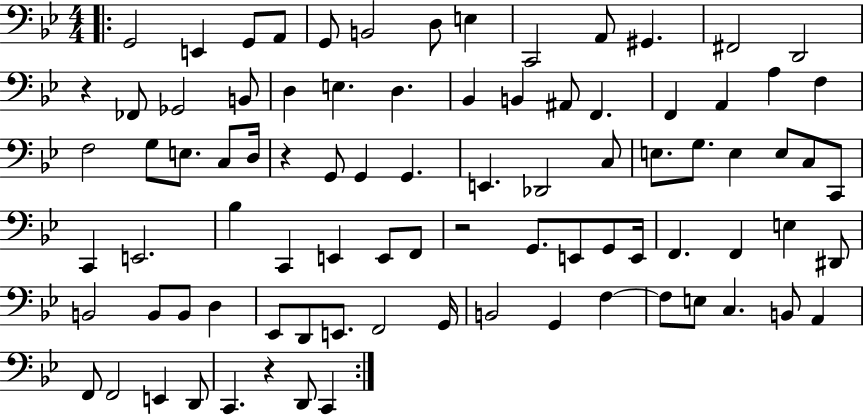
X:1
T:
M:4/4
L:1/8
K:Bb clef=bass
|: G,,4 =E,,2 G,, A,, | G,, =B,,4 D, =E,2 | C,,4 A,, ^G,,3 | ^F,,4 D,,4 |
z2 _F,, _G,,4 =B,, | D,2 =E,3 D,3 | B,,2 =B,,2 ^A,, F,,3 | F,,2 A,,2 A,2 F,2 |
F,4 G, =E,3/2 C, D,/2 | z2 G,, G,,2 G,,3 | =E,,3 _D,,4 C, | =E,3/2 G,3/2 =E,2 =E, C, C,, |
C,,2 =E,,6 | B,2 C,,2 =E,,2 =E,, F,, | z4 G,,3/2 =E,, G,, =E,,/2 | F,,3 F,,2 =E,2 ^D,, |
=B,,4 =B,, =B,, D,2 | E,, D,, =E,,3/2 F,,4 G,,/2 | =B,,4 G,,2 F,2- | F, =E, C,3 =B,, A,,2 |
F,, F,,4 =E,,2 D,, | C,,3 z2 D,, C,,2 :|